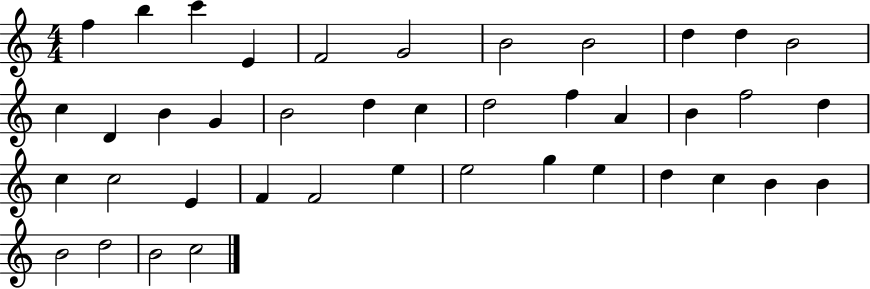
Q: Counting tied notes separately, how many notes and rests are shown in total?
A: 41